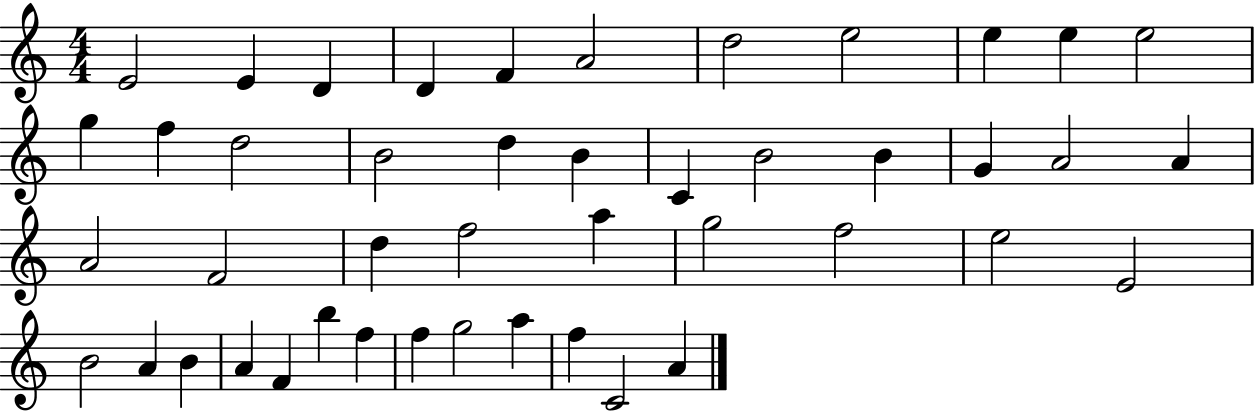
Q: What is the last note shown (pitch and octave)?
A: A4